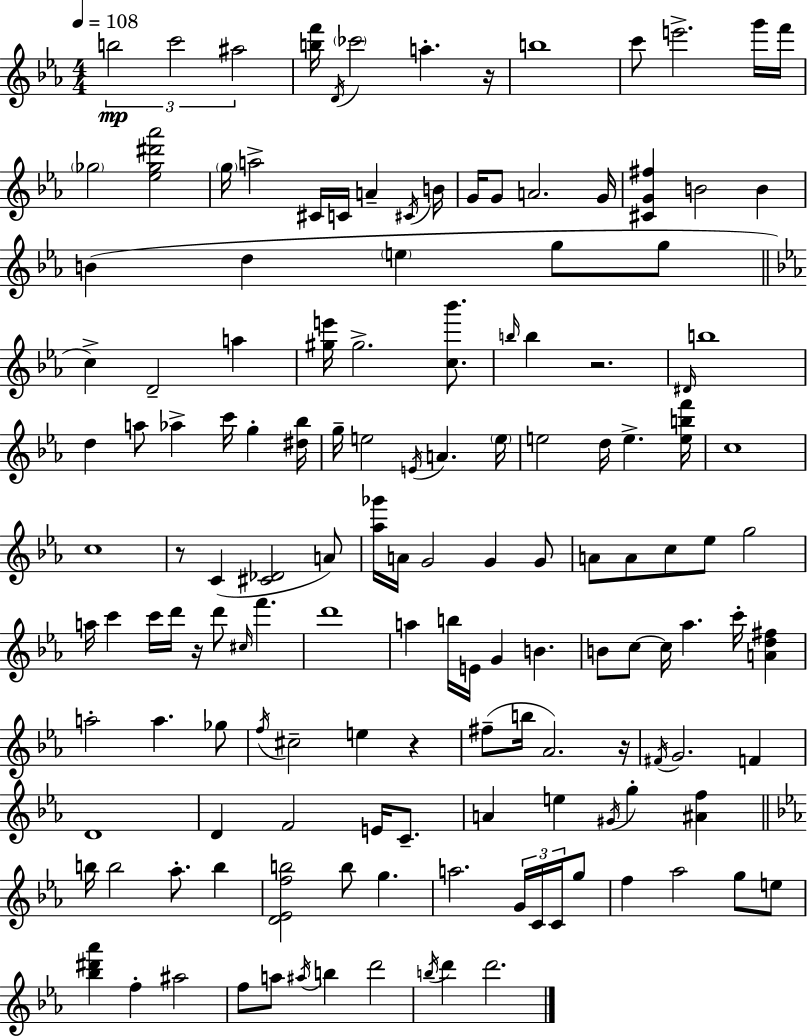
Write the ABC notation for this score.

X:1
T:
M:4/4
L:1/8
Q:1/4=108
K:Cm
(3!mp!=b4 c'4 ^a4 | [=bf']/2 {/D/2} _c'4 .=a3 z/2 | =b8 | c' !accent!=e'6 g'/2 f'/2 |
_g4 [e_g^d'a']4 | g/2 !accent!=a4 ^C/2 =C/2 !tenuto!=A2 {/^C/2} =B/2 | G/2 G =A6 G/2 | [^CG^f]2 =B4 =B2 |
(=B2 d2 =e2 g g ||
K:Eb
!accent!c2) !tenuto!D4 =a2 | [^g=e']/2 !accent!^g6 [cb']3/2 | {=b/2} =b2 z6 | {^D/2} =b8 |
d2 =a !accent!_a2 c'/2 .g2 [^db]/2 | !tenuto!g/2 =e4 {/=E/2} =A3 =e/2 | =e4 d/2 !accent!=e3 [=e=bf']/2 | c8 |
c8 | z (C2 [^C_D]4 =A) | [a_g']/2 =A/2 =G4 =G2 =G | =A =A c e g4 |
=a/2 c'2 c'/2 d'/2 z/2 d' {^c/2} f'3 | d'8 | =a2 =b/2 =E/2 G2 =B3 | =B c- c/2 a3 .c'/2 [=Ad^f]2 |
.=a4 =a3 _g | {/f/2} !tenuto!^c4 =e2 z2 | (!tenuto!^f =b/2 A6) z/2 | {/^F/2} G6 =F2 |
D8 | D2 F4 =E/2 !tenuto!C3/2 | =A2 =e2 {/^G/2} .=g2 [^Af]2 ||
K:Eb
=b/2 =b4 .a3/2 =b2 | [DEf=b]4 =b g3 | =a6 (3G/2 C/2 C/2 g | f2 a4 g =e |
[b^d'a']2 .f2 ^a4 | f =a {/^a/2} =b2 d'4 | {/=b/2} d'2 d'6 |]